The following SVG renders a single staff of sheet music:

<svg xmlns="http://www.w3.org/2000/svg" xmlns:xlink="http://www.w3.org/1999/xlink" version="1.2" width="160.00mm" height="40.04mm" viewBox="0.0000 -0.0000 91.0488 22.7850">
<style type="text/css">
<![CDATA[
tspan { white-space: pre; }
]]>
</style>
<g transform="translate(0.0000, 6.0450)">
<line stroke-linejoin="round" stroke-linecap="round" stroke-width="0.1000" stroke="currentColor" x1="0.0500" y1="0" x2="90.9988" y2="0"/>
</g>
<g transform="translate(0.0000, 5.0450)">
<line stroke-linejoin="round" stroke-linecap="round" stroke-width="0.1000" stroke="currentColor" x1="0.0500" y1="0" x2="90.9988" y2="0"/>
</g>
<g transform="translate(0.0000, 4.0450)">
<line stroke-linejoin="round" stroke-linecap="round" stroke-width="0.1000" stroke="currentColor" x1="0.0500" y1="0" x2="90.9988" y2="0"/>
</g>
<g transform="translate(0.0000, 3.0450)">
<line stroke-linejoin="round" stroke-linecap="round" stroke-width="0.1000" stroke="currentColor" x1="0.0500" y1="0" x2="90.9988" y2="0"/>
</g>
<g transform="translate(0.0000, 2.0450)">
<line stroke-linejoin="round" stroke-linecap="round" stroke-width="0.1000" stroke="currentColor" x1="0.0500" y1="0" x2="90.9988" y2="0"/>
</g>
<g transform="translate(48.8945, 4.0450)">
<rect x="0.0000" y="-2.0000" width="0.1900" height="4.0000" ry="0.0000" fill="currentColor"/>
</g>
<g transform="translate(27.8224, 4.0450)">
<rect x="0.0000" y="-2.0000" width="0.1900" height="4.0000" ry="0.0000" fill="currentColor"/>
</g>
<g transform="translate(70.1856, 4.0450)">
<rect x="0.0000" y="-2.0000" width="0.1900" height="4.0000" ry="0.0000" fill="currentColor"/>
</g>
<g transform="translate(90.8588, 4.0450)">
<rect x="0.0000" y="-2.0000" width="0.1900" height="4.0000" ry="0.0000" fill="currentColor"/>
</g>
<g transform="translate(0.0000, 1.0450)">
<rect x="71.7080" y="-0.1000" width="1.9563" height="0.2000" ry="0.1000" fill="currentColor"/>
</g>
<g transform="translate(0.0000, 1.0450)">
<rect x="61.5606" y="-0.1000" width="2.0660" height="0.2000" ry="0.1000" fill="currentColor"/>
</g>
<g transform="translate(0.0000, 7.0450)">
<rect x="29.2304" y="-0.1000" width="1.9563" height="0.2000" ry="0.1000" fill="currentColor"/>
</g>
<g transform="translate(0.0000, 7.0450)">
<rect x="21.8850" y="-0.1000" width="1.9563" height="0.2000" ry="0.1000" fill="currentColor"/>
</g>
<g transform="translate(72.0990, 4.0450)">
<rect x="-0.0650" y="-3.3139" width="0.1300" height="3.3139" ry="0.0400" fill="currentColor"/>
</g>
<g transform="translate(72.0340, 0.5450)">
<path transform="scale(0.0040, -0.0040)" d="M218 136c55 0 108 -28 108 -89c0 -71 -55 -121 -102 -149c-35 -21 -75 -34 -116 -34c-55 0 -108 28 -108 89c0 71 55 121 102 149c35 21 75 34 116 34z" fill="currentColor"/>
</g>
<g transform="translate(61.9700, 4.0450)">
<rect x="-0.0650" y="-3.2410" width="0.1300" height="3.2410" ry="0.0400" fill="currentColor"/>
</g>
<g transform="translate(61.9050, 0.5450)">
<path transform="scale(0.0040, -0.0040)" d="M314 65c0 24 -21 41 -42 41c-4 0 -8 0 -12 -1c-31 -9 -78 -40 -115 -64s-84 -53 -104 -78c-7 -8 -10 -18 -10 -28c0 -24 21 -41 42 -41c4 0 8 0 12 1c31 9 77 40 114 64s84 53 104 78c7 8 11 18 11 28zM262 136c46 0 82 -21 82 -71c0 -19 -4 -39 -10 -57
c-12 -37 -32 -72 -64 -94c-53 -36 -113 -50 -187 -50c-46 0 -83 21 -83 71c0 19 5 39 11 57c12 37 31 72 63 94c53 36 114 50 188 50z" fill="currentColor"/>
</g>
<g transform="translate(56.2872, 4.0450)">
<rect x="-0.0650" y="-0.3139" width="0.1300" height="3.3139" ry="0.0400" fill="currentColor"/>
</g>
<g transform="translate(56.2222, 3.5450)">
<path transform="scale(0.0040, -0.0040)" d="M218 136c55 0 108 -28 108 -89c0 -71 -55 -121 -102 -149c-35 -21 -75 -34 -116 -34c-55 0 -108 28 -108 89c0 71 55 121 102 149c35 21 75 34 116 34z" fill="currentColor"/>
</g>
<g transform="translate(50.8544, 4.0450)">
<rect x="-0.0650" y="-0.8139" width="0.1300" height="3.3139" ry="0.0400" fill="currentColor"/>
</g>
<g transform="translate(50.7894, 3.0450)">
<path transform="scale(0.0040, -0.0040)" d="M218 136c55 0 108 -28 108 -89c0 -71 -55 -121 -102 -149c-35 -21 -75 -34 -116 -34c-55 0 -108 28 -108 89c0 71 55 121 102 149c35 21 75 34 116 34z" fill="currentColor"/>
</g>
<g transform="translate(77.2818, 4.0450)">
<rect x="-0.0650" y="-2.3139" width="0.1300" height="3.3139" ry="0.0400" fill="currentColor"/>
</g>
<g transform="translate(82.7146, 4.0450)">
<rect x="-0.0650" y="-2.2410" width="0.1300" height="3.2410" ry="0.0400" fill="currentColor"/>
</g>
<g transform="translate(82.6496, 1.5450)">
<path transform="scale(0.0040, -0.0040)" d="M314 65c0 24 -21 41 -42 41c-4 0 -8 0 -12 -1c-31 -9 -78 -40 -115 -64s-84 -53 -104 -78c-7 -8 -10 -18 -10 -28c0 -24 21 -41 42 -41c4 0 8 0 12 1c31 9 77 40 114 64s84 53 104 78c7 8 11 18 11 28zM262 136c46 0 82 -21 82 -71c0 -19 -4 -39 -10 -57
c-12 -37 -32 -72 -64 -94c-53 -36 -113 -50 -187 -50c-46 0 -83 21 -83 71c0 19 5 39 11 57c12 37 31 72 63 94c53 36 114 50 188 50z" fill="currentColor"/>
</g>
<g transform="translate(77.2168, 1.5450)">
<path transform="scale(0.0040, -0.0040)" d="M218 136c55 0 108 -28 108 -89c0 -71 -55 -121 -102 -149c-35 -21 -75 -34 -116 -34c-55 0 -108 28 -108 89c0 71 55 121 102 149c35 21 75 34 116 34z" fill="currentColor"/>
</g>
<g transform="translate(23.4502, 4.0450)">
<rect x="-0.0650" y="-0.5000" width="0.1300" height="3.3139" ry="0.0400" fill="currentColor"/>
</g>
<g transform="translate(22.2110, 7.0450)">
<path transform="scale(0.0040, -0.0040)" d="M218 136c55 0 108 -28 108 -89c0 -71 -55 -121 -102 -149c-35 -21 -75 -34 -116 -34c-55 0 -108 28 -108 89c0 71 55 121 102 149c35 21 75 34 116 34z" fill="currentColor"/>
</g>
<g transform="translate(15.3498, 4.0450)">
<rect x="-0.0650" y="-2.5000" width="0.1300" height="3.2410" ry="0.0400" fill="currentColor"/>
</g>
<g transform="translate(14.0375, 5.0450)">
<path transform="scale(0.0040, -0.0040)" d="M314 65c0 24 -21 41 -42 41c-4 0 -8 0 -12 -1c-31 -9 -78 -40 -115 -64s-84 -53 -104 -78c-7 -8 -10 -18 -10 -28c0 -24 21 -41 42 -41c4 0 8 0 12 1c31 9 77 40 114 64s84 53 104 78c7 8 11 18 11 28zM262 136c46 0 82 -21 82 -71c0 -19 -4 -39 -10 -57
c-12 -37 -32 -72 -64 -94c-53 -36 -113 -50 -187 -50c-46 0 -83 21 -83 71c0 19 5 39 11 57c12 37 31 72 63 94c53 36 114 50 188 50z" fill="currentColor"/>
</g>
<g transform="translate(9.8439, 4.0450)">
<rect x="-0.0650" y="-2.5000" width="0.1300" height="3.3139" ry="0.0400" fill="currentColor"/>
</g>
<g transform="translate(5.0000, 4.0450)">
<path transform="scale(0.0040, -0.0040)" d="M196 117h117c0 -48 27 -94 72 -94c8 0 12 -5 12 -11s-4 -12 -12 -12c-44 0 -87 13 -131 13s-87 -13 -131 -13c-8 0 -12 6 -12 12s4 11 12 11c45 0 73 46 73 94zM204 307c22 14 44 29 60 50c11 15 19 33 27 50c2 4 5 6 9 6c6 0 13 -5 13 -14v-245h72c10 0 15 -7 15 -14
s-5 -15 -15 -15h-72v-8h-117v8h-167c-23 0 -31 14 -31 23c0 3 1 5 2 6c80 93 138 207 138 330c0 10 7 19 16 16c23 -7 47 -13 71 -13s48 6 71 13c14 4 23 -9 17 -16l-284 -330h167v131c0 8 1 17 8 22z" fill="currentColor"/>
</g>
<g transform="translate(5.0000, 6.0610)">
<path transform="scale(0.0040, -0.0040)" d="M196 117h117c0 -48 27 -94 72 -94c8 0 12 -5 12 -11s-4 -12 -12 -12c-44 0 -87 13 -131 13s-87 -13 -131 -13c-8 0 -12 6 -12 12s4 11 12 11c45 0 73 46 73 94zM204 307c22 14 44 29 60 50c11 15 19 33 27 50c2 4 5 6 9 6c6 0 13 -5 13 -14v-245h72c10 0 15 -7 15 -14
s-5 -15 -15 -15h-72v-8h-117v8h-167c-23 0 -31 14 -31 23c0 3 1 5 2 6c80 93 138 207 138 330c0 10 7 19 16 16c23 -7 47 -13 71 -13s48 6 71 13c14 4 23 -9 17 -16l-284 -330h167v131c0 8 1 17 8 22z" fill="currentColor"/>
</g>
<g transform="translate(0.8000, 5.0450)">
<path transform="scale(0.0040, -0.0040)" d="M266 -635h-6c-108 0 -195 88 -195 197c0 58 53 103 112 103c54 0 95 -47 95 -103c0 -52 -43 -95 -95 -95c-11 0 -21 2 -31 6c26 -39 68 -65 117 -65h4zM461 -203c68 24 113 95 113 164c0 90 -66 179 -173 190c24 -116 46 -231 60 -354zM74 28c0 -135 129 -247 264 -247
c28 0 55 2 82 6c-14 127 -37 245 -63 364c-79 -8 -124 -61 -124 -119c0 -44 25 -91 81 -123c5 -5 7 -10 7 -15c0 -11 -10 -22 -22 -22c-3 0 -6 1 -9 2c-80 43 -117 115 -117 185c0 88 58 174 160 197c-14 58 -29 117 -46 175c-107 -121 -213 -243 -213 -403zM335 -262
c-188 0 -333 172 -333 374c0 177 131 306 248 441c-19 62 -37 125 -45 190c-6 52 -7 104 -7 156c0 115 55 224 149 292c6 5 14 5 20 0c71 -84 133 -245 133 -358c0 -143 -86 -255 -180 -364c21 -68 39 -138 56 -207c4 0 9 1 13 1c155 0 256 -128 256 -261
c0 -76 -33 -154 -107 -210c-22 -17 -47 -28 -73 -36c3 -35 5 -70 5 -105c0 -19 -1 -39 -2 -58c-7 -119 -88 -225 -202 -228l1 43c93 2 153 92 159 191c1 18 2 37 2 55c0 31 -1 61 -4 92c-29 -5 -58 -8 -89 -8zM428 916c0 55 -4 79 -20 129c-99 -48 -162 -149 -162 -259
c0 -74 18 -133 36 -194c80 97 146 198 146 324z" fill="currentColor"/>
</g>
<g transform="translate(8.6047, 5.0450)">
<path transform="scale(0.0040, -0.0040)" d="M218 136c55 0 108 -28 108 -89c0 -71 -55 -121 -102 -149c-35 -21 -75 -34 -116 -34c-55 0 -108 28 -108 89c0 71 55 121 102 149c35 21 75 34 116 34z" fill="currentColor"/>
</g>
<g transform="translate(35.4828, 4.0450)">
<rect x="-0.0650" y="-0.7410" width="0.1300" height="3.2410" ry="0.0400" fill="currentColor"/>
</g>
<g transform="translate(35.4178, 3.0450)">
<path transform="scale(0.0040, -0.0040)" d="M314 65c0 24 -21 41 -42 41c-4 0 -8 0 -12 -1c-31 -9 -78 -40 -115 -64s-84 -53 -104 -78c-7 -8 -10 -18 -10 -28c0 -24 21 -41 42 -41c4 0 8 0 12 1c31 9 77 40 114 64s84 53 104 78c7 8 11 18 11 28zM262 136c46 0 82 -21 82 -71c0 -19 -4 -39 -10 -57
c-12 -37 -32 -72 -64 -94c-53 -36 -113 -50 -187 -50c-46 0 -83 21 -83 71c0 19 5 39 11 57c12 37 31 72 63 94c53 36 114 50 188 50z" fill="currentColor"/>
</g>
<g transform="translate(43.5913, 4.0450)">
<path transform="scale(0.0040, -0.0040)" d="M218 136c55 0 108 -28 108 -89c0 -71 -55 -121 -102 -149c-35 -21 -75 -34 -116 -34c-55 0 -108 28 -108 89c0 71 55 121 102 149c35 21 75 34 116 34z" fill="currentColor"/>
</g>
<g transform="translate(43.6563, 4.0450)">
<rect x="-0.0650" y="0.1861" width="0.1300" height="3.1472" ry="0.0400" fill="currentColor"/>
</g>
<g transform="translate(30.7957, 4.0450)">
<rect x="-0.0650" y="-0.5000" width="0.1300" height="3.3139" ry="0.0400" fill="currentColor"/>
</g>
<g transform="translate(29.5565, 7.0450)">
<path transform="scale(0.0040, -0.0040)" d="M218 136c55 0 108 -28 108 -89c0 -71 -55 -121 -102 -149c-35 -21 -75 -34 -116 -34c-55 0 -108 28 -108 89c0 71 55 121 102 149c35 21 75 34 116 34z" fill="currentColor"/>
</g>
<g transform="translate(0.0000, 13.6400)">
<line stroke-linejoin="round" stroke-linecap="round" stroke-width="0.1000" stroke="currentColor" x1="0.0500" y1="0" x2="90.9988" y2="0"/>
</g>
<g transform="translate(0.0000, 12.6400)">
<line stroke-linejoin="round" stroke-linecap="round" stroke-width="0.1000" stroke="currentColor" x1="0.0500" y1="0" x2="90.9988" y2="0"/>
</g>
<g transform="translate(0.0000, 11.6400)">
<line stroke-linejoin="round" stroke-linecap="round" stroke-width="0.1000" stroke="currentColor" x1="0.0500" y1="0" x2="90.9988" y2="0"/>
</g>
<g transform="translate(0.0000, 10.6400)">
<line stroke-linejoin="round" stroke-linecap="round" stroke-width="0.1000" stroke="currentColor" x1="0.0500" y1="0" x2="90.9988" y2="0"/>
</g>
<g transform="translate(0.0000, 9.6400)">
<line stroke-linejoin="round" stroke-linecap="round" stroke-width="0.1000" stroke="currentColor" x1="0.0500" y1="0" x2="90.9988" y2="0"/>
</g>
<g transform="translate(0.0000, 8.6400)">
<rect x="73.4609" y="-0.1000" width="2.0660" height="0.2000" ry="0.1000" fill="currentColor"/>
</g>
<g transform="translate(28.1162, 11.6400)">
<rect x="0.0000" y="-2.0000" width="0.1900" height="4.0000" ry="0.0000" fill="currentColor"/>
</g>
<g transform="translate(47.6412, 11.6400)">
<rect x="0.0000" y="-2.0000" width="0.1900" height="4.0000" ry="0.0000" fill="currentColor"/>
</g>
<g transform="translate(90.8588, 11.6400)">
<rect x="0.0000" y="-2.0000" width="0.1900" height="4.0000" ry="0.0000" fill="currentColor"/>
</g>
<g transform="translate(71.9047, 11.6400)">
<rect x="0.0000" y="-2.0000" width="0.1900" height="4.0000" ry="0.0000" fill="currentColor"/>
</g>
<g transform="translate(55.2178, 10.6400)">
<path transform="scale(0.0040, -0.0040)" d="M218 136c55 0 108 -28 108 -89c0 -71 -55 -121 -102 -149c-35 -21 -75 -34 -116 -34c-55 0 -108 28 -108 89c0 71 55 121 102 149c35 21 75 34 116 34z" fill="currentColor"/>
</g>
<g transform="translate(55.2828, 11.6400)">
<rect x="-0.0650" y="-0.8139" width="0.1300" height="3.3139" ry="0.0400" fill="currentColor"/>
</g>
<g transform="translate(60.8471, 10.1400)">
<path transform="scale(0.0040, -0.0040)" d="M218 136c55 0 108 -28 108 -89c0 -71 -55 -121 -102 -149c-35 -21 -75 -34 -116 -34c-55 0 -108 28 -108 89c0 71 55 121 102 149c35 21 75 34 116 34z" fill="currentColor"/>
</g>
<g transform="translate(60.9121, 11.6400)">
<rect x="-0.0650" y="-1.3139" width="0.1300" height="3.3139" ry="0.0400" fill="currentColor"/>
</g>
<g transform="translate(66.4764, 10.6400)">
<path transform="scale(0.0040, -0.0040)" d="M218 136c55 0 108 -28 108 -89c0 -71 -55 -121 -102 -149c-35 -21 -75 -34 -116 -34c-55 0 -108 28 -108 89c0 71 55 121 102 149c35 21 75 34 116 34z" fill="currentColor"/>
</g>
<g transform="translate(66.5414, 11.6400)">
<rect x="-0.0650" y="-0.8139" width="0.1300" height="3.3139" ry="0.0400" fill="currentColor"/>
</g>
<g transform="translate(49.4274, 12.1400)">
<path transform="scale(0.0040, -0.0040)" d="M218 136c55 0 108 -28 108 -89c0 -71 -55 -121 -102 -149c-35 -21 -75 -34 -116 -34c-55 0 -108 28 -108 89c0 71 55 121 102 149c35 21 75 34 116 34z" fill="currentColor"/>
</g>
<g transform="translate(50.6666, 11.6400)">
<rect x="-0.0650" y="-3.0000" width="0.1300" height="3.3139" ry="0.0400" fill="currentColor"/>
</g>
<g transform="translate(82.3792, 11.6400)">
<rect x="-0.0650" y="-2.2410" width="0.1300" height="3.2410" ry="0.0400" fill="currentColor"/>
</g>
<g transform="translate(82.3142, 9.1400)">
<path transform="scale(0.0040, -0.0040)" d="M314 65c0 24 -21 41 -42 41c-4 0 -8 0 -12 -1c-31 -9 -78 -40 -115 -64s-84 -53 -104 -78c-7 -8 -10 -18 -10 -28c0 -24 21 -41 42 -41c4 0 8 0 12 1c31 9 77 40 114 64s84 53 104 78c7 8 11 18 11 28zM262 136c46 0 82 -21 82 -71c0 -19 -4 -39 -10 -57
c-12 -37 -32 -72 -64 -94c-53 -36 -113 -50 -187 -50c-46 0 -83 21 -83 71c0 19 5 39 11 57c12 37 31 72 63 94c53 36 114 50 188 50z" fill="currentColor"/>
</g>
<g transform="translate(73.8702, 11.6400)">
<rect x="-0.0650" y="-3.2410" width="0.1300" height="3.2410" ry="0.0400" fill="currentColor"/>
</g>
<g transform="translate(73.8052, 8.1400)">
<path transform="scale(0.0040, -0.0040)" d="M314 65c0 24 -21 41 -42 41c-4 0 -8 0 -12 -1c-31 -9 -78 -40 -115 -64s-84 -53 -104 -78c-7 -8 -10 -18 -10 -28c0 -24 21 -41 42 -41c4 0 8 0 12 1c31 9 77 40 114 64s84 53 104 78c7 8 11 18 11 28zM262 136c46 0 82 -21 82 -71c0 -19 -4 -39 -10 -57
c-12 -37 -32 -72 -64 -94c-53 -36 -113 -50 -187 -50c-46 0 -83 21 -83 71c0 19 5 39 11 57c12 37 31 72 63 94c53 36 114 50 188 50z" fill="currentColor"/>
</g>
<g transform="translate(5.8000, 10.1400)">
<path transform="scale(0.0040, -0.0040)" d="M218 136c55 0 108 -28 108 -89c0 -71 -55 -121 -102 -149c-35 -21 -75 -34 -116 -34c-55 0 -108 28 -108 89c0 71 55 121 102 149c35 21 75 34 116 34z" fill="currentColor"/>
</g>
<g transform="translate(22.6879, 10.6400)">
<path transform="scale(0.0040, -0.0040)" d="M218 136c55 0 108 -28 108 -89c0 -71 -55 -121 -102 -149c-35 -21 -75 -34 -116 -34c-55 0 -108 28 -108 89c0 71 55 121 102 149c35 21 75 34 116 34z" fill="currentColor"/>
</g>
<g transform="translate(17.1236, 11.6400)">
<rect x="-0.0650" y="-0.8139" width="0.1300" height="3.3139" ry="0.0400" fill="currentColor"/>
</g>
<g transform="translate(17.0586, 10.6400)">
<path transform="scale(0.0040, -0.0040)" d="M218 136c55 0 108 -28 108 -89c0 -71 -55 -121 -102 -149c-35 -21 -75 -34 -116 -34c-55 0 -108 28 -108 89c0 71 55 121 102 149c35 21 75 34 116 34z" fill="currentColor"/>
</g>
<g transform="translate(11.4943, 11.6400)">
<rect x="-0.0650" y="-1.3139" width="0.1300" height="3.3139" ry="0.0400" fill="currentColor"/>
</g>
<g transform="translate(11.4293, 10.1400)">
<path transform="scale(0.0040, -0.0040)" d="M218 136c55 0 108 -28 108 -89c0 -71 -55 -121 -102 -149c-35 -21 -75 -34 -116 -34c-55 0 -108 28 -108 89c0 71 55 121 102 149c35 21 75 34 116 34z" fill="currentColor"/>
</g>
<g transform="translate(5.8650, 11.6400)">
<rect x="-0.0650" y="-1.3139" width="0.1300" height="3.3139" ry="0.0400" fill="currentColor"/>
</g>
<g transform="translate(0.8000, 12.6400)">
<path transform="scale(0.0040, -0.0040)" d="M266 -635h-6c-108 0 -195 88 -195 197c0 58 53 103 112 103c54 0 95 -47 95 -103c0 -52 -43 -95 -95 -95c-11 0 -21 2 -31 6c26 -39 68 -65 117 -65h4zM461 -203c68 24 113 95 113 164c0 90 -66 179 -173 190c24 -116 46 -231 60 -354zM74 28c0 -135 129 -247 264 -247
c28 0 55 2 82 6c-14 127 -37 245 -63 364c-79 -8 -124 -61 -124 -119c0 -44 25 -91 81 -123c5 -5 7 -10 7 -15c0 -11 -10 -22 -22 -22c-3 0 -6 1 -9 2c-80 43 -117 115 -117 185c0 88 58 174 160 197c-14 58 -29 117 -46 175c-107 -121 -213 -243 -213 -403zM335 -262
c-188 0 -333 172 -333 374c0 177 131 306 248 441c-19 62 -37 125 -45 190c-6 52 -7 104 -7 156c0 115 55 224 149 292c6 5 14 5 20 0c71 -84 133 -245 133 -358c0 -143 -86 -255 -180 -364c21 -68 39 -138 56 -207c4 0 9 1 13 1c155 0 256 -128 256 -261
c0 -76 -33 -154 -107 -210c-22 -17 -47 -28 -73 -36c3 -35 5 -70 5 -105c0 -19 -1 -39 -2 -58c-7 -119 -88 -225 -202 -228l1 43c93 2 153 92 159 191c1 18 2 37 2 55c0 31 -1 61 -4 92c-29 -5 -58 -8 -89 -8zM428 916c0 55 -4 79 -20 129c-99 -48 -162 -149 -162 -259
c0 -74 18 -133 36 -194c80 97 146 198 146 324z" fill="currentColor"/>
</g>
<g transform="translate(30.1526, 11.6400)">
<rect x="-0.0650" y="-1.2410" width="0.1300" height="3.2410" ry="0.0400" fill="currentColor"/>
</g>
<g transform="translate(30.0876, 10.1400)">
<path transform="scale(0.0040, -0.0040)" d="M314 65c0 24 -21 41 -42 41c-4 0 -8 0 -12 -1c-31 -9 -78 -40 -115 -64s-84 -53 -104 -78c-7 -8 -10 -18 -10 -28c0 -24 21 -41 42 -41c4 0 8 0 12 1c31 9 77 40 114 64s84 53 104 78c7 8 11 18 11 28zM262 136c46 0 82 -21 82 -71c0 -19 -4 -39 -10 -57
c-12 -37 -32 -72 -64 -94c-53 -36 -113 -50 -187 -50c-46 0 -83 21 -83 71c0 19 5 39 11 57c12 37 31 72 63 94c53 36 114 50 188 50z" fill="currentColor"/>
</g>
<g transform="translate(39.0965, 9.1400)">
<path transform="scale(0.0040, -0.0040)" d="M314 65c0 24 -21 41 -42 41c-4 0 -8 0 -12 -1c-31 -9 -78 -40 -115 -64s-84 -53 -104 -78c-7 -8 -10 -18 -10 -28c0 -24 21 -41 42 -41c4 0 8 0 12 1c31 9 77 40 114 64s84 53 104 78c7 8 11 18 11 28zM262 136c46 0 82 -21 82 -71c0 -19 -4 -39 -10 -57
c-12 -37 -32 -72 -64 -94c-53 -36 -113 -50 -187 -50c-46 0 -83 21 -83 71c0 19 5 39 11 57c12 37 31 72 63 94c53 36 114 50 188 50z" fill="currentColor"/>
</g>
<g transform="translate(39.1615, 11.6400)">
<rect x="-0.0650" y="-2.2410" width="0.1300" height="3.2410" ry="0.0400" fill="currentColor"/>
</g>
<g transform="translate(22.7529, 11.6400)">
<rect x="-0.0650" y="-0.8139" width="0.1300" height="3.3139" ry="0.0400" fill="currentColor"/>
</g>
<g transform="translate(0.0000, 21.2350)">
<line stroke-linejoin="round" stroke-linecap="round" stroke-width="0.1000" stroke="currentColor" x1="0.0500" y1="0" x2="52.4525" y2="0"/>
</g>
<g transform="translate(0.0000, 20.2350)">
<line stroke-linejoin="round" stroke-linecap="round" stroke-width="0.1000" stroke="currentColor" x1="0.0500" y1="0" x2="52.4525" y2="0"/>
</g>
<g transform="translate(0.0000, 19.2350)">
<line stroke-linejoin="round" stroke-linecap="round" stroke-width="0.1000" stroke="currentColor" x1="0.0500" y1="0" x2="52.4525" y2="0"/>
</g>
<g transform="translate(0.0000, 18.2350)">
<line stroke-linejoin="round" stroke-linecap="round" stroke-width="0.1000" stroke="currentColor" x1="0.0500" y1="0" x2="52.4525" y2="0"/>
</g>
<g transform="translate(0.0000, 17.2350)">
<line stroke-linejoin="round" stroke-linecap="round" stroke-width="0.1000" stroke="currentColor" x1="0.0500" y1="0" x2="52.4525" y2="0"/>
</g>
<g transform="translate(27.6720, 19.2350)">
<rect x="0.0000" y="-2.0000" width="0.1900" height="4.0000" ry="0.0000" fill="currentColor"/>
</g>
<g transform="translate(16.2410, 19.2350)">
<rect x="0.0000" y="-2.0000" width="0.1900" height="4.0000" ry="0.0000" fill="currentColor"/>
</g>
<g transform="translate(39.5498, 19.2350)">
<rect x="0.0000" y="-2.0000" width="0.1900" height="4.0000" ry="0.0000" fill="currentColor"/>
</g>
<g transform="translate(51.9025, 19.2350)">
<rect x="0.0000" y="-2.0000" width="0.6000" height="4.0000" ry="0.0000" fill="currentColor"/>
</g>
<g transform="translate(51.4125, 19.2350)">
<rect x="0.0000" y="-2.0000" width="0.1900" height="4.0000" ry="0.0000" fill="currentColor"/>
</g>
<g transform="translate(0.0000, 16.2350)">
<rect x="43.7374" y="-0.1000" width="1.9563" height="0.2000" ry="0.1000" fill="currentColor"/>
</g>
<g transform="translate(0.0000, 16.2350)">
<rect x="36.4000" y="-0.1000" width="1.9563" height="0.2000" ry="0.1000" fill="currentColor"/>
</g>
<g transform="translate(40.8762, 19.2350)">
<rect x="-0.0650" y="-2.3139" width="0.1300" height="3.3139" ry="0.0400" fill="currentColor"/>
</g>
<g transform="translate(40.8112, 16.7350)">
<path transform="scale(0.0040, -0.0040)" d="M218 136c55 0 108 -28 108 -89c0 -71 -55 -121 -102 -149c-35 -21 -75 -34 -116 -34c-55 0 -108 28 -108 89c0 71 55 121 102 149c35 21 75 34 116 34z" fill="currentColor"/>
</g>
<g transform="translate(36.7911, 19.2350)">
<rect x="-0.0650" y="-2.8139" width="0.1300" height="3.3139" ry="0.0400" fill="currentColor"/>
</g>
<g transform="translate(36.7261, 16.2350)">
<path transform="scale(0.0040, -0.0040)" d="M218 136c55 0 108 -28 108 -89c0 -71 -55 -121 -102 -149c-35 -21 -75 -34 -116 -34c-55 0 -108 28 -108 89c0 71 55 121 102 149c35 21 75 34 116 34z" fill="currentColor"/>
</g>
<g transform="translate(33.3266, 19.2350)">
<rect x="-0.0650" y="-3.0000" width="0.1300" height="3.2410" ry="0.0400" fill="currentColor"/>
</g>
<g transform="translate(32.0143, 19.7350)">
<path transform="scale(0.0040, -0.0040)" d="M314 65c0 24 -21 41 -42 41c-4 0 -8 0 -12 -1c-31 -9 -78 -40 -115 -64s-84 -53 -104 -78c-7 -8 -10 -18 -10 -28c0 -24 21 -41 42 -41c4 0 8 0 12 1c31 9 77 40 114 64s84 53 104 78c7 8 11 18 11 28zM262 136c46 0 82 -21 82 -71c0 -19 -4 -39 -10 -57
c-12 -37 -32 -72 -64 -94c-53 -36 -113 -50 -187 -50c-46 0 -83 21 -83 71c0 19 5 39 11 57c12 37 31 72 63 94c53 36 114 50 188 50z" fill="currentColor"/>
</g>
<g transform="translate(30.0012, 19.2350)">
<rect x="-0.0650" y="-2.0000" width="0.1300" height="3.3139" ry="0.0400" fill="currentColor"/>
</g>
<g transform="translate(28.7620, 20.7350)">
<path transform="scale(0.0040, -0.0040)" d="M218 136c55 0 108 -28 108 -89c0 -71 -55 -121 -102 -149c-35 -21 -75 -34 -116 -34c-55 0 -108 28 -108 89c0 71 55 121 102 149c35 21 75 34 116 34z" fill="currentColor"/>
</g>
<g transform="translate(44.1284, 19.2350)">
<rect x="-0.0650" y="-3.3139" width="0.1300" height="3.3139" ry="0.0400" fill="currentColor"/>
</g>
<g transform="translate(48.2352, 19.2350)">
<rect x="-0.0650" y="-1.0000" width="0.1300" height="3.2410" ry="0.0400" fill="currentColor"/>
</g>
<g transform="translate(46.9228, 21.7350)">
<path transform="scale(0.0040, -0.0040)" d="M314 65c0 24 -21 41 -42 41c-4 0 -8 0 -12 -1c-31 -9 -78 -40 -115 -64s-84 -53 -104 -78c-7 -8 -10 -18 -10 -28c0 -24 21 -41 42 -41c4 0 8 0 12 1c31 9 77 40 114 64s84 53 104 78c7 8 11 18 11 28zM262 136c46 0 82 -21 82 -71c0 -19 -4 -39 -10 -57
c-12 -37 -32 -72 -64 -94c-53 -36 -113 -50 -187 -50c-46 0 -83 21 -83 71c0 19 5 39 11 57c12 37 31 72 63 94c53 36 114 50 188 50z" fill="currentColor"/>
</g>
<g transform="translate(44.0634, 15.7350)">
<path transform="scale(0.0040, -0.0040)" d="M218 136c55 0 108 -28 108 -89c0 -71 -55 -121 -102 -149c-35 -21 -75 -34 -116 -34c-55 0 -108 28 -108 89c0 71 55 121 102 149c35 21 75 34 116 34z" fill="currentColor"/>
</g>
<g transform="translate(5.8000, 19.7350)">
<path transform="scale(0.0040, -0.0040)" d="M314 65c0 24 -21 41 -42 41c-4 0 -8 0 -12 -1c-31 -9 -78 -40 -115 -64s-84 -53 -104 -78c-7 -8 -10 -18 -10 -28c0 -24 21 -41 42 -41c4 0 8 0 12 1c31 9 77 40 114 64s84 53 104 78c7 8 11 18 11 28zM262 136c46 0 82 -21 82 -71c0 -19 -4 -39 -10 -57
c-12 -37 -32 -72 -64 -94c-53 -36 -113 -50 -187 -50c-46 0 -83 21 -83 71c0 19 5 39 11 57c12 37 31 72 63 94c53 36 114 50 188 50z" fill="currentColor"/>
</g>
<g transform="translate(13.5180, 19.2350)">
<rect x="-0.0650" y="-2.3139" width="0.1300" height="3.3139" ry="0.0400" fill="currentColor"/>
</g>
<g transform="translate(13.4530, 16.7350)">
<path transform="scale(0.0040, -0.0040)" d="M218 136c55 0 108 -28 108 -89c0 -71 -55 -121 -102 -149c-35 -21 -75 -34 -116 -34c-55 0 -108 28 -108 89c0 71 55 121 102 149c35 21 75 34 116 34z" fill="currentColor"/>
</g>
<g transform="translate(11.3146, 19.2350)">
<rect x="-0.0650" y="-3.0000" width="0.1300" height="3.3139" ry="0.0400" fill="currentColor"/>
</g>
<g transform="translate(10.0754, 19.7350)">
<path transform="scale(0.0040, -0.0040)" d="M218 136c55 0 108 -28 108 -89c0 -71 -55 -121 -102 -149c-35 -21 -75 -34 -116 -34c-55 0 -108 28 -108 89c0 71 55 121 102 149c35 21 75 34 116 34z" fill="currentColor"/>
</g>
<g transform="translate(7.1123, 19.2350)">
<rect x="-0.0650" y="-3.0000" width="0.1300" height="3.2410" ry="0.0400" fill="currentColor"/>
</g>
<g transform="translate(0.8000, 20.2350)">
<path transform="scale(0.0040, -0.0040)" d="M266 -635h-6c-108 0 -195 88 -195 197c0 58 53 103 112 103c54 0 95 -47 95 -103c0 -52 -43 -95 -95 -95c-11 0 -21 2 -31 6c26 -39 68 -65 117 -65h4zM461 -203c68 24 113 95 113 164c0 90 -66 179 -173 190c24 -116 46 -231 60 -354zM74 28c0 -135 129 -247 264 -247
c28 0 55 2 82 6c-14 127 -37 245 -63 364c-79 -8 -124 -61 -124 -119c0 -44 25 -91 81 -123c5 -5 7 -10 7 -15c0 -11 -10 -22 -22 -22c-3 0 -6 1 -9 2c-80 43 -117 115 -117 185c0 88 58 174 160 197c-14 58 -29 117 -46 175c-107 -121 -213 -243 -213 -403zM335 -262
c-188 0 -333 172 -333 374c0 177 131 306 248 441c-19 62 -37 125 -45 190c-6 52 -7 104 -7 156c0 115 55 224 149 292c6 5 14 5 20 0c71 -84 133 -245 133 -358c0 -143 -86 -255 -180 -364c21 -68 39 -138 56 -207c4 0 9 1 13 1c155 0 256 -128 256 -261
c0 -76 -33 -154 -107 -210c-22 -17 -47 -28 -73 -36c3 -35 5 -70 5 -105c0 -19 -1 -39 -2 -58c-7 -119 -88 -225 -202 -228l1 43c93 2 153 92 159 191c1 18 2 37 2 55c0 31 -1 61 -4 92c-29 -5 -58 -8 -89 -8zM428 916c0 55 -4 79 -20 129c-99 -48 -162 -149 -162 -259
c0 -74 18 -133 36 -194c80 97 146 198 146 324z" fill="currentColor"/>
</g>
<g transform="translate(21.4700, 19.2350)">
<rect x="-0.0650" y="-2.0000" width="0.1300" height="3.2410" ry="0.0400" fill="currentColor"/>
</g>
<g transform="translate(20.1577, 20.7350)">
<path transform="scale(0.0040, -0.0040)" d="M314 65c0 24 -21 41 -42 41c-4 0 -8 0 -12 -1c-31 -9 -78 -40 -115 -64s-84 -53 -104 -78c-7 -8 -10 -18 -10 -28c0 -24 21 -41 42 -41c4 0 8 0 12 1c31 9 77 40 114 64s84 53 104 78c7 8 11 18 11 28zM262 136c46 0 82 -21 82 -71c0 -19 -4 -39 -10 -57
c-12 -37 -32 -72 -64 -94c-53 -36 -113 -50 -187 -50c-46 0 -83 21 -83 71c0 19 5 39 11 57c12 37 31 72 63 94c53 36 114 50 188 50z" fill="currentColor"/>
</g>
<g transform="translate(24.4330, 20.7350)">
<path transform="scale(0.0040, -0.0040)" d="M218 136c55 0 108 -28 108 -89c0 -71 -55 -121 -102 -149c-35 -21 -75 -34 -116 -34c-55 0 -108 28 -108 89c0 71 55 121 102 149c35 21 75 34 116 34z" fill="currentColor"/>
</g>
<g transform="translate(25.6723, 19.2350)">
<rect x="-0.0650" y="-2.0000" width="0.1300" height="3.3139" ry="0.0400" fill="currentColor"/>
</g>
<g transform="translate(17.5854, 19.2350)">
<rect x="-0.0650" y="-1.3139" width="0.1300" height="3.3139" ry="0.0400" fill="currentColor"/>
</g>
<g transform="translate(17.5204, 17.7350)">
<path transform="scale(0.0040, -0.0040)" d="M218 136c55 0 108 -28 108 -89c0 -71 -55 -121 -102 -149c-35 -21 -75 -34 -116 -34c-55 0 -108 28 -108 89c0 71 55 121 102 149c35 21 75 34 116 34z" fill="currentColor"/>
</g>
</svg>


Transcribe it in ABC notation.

X:1
T:
M:4/4
L:1/8
K:C
G2 G4 C2 | C2 d4 B2 | d2 c2 b4 | b2 g2 g4 |
e2 e2 d2 d2 | e4 g4 | A2 d2 e2 d2 | b4 g4 |
A4 A2 g2 | e2 F4 F2 | F2 A4 a2 | g2 b2 D4 |]